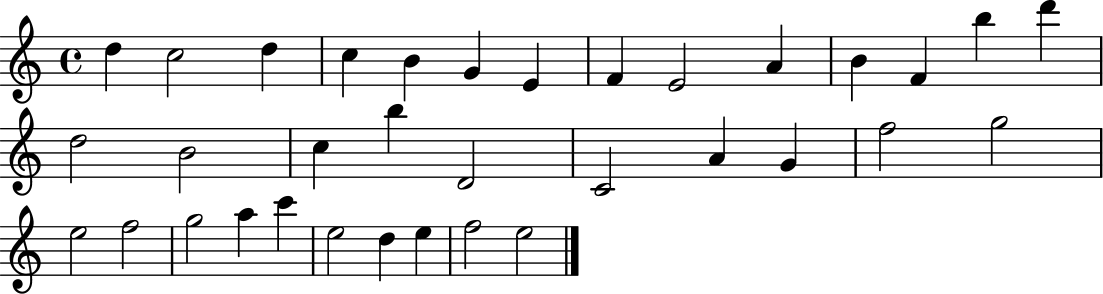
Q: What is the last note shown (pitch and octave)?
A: E5